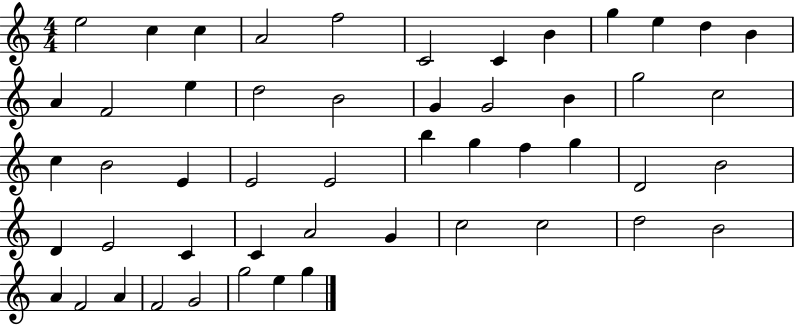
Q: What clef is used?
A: treble